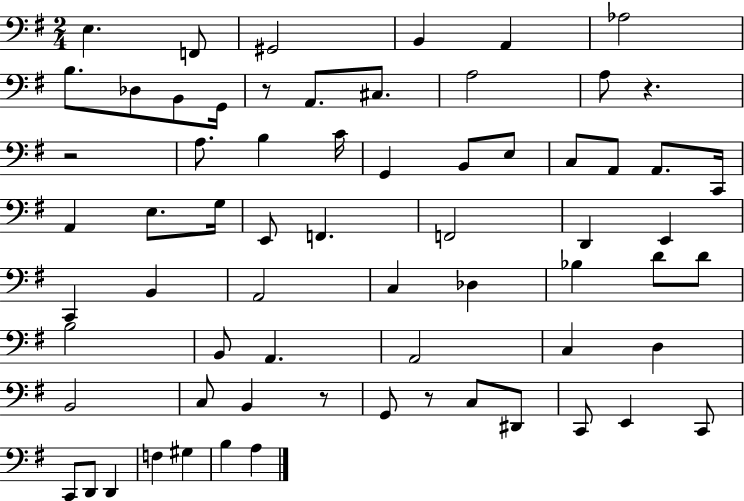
{
  \clef bass
  \numericTimeSignature
  \time 2/4
  \key g \major
  e4. f,8 | gis,2 | b,4 a,4 | aes2 | \break b8. des8 b,8 g,16 | r8 a,8. cis8. | a2 | a8 r4. | \break r2 | a8. b4 c'16 | g,4 b,8 e8 | c8 a,8 a,8. c,16 | \break a,4 e8. g16 | e,8 f,4. | f,2 | d,4 e,4 | \break c,4 b,4 | a,2 | c4 des4 | bes4 d'8 d'8 | \break b2 | b,8 a,4. | a,2 | c4 d4 | \break b,2 | c8 b,4 r8 | g,8 r8 c8 dis,8 | c,8 e,4 c,8 | \break c,8 d,8 d,4 | f4 gis4 | b4 a4 | \bar "|."
}